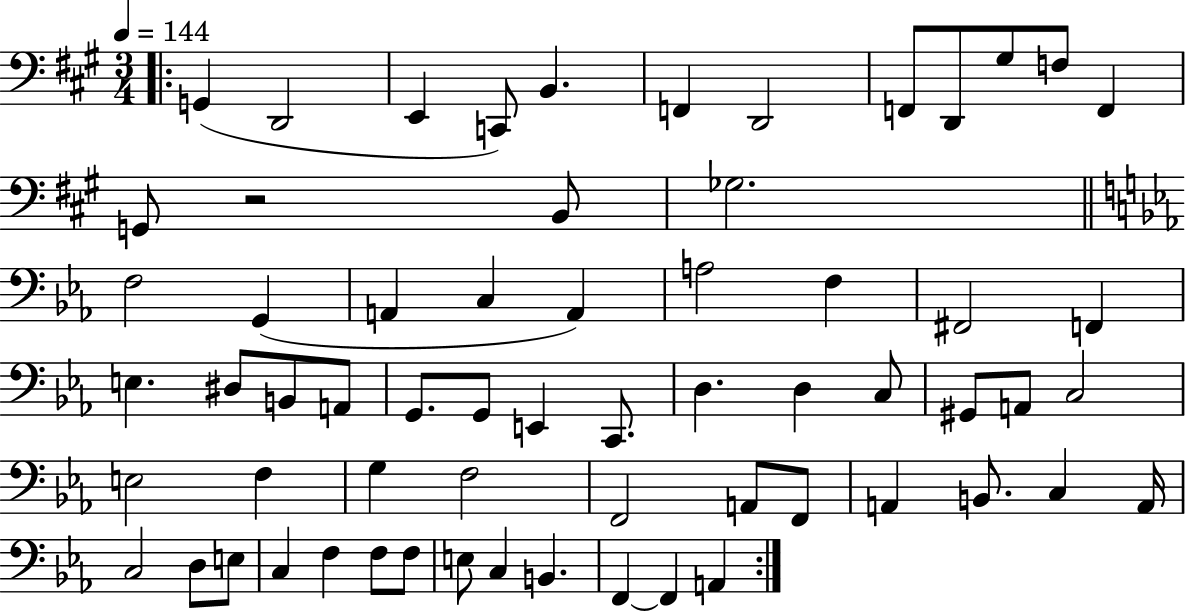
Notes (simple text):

G2/q D2/h E2/q C2/e B2/q. F2/q D2/h F2/e D2/e G#3/e F3/e F2/q G2/e R/h B2/e Gb3/h. F3/h G2/q A2/q C3/q A2/q A3/h F3/q F#2/h F2/q E3/q. D#3/e B2/e A2/e G2/e. G2/e E2/q C2/e. D3/q. D3/q C3/e G#2/e A2/e C3/h E3/h F3/q G3/q F3/h F2/h A2/e F2/e A2/q B2/e. C3/q A2/s C3/h D3/e E3/e C3/q F3/q F3/e F3/e E3/e C3/q B2/q. F2/q F2/q A2/q